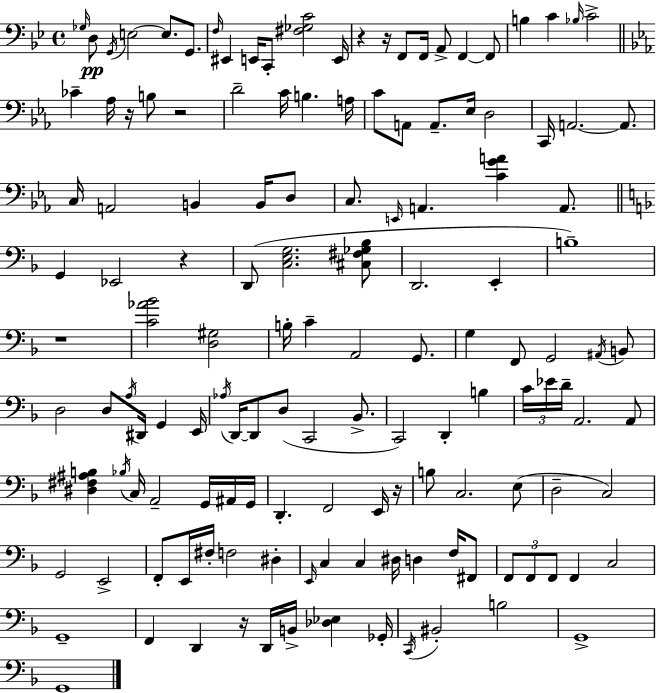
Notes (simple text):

{Gb3/s} D3/e {G2/s} E3/h E3/e. G2/e. {F3/s} E#2/q E2/s C2/e [F#3,Gb3,C4]/h E2/s R/q R/s F2/e F2/s A2/e F2/q F2/e B3/q C4/q {Bb3/s} C4/h Cb4/q Ab3/s R/s B3/e R/h D4/h C4/s B3/q. A3/s C4/e A2/e A2/e. Eb3/s D3/h C2/s A2/h. A2/e. C3/s A2/h B2/q B2/s D3/e C3/e. {E2/s} A2/q. [C4,G4,A4]/q A2/e. G2/q Eb2/h R/q D2/e [C3,E3,G3]/h. [C#3,F#3,Gb3,Bb3]/e D2/h. E2/q B3/w R/w [C4,Ab4,Bb4]/h [D3,G#3]/h B3/s C4/q A2/h G2/e. G3/q F2/e G2/h {A#2/s} B2/e D3/h D3/e {A3/s} D#2/s G2/q E2/s {Ab3/s} D2/s D2/e D3/e C2/h Bb2/e. C2/h D2/q B3/q 3(C4/s Eb4/s D4/s) A2/h. A2/e [D#3,F#3,A#3,B3]/q {Bb3/s} C3/s A2/h G2/s A#2/s G2/s D2/q. F2/h E2/s R/s B3/e C3/h. E3/e D3/h C3/h G2/h E2/h F2/e E2/s F#3/s F3/h D#3/q {E2/s} C3/q C3/q D#3/s D3/q F3/s F#2/e 3(F2/e F2/e F2/e) F2/q C3/h G2/w F2/q D2/q R/s D2/s B2/s [Db3,Eb3]/q Gb2/s {C2/s} B#2/h B3/h G2/w G2/w